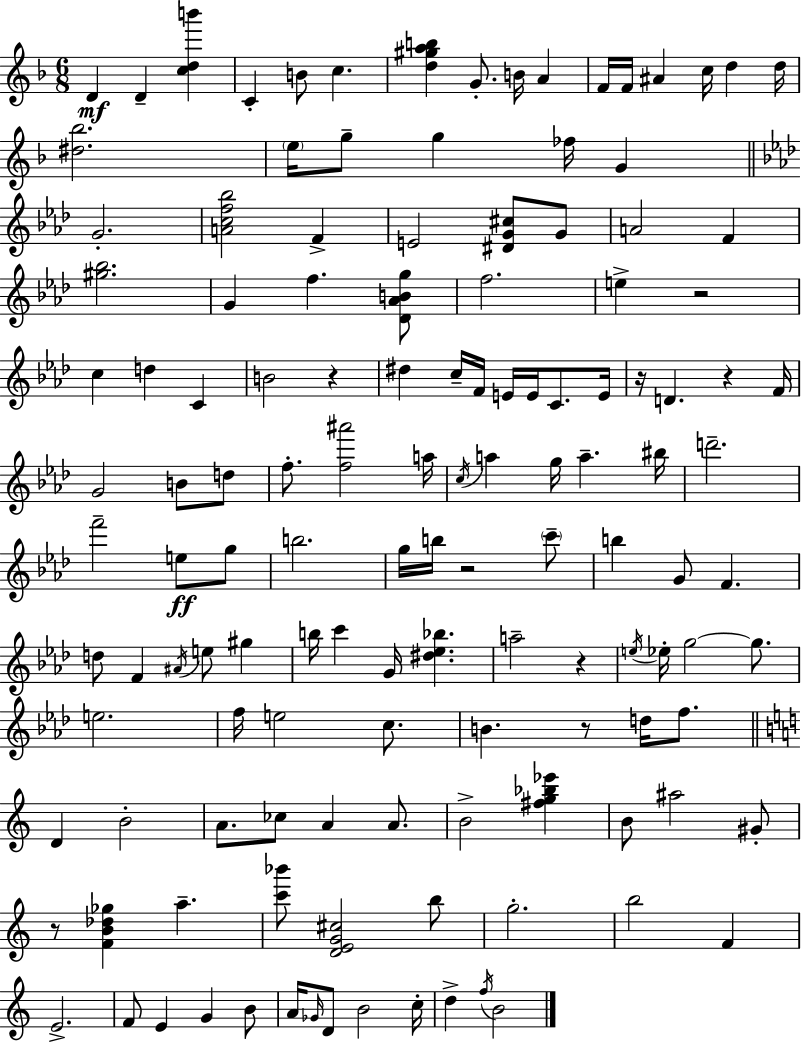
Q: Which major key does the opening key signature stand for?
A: F major